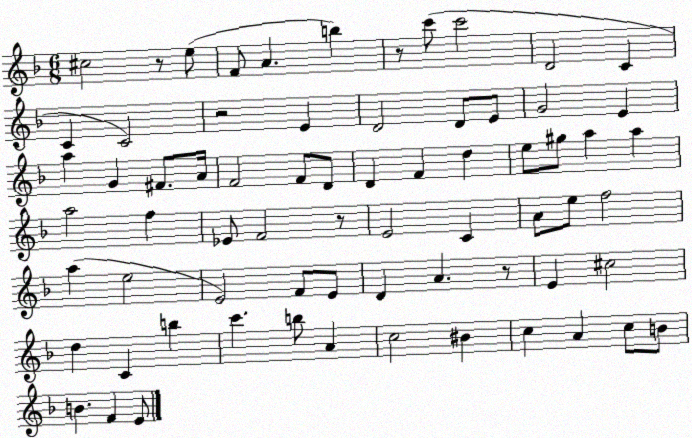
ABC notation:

X:1
T:
M:6/8
L:1/8
K:F
^c4 z (e | F A3 =b2) | z (c' c'4 | D4 C2 |
C2 C4) | z4 E2 | D4 D E | G4 E2 |
a2 G2 ^F3/2 A/2 | F4 F D | D2 F2 d2 | e ^g a2 a2 |
a4 f2 | _E F4 z | E4 C2 | A e f4 |
(a2 e4 | E4) F E | D2 A3 z | E2 ^c4 |
d2 C2 =b2 | c'3 =b A2 | c4 ^B2 | c2 A2 c =B |
=B3 F2 E |]